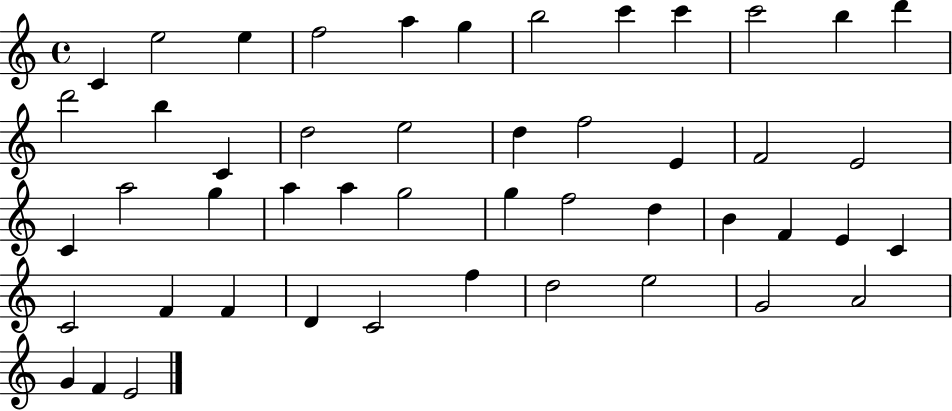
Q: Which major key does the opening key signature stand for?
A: C major